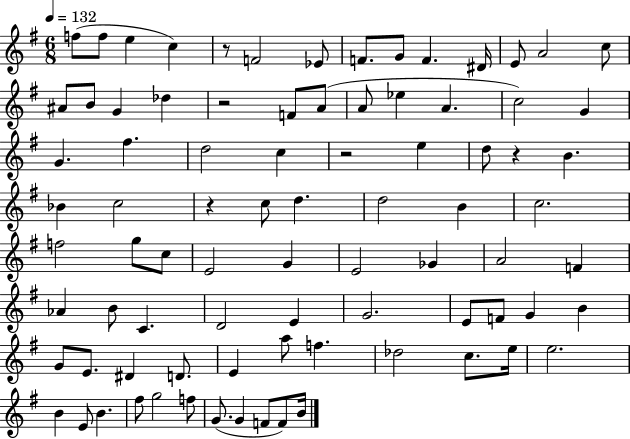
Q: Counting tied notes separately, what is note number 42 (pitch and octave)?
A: E4